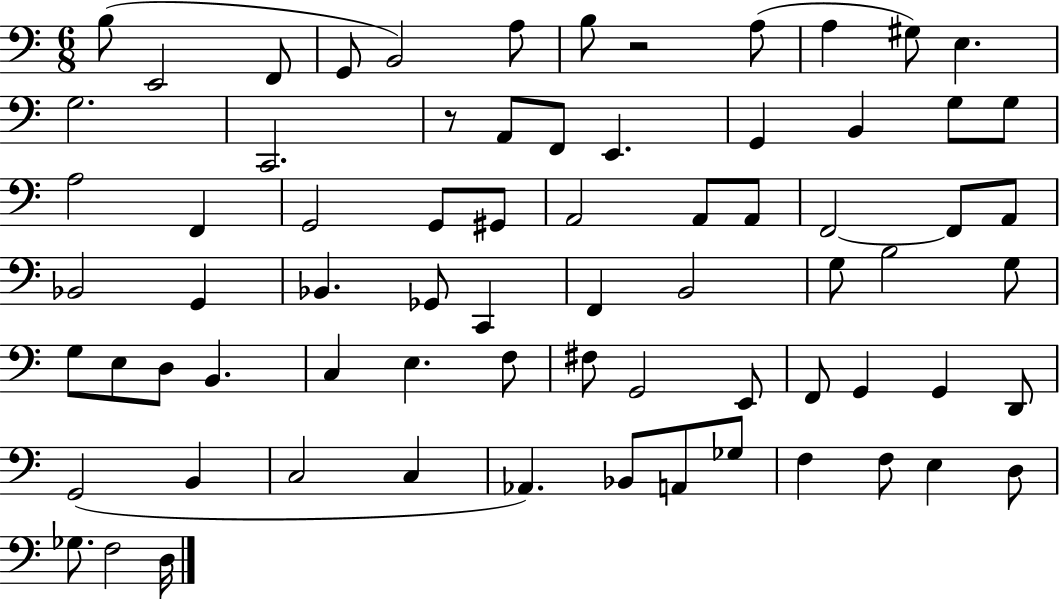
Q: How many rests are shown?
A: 2